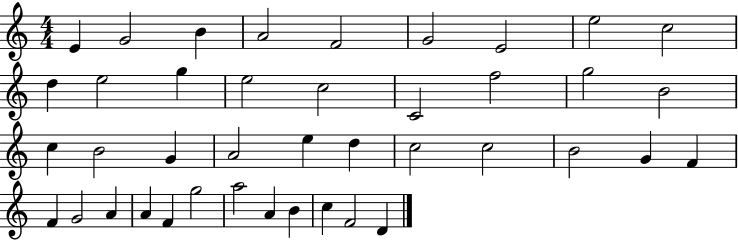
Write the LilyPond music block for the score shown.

{
  \clef treble
  \numericTimeSignature
  \time 4/4
  \key c \major
  e'4 g'2 b'4 | a'2 f'2 | g'2 e'2 | e''2 c''2 | \break d''4 e''2 g''4 | e''2 c''2 | c'2 f''2 | g''2 b'2 | \break c''4 b'2 g'4 | a'2 e''4 d''4 | c''2 c''2 | b'2 g'4 f'4 | \break f'4 g'2 a'4 | a'4 f'4 g''2 | a''2 a'4 b'4 | c''4 f'2 d'4 | \break \bar "|."
}